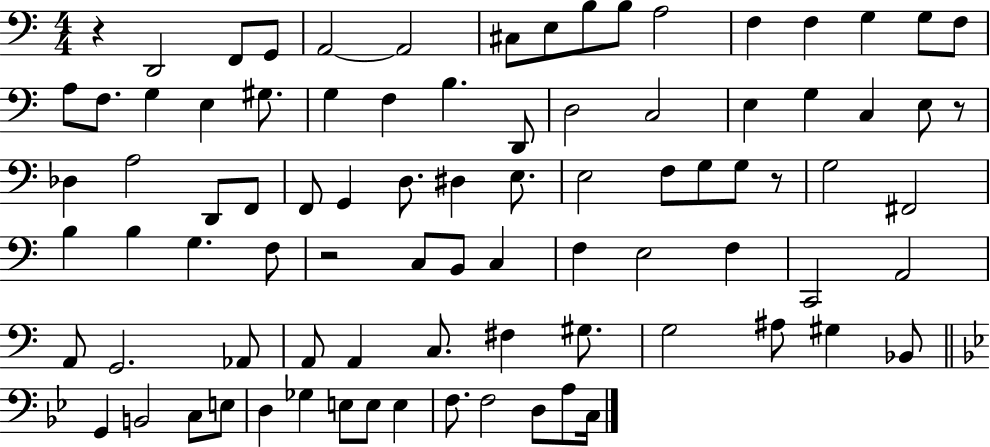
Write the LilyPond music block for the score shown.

{
  \clef bass
  \numericTimeSignature
  \time 4/4
  \key c \major
  r4 d,2 f,8 g,8 | a,2~ a,2 | cis8 e8 b8 b8 a2 | f4 f4 g4 g8 f8 | \break a8 f8. g4 e4 gis8. | g4 f4 b4. d,8 | d2 c2 | e4 g4 c4 e8 r8 | \break des4 a2 d,8 f,8 | f,8 g,4 d8. dis4 e8. | e2 f8 g8 g8 r8 | g2 fis,2 | \break b4 b4 g4. f8 | r2 c8 b,8 c4 | f4 e2 f4 | c,2 a,2 | \break a,8 g,2. aes,8 | a,8 a,4 c8. fis4 gis8. | g2 ais8 gis4 bes,8 | \bar "||" \break \key bes \major g,4 b,2 c8 e8 | d4 ges4 e8 e8 e4 | f8. f2 d8 a8 c16 | \bar "|."
}